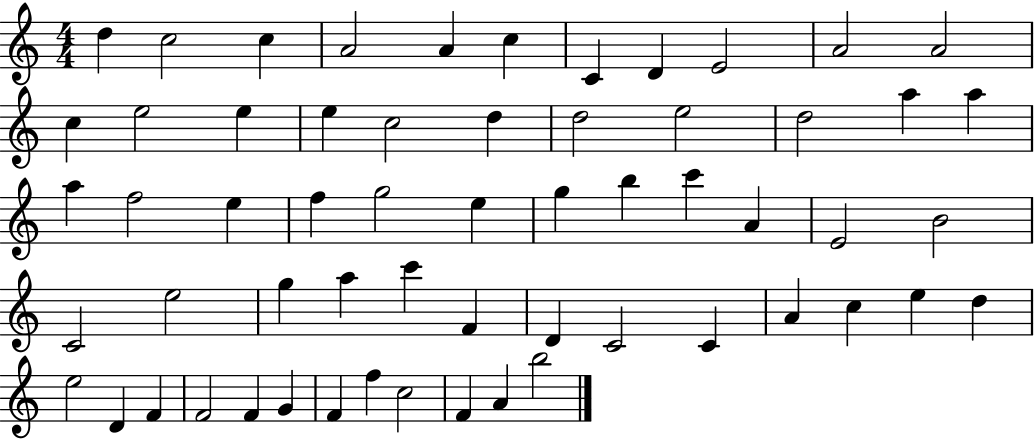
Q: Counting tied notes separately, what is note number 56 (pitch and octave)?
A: C5